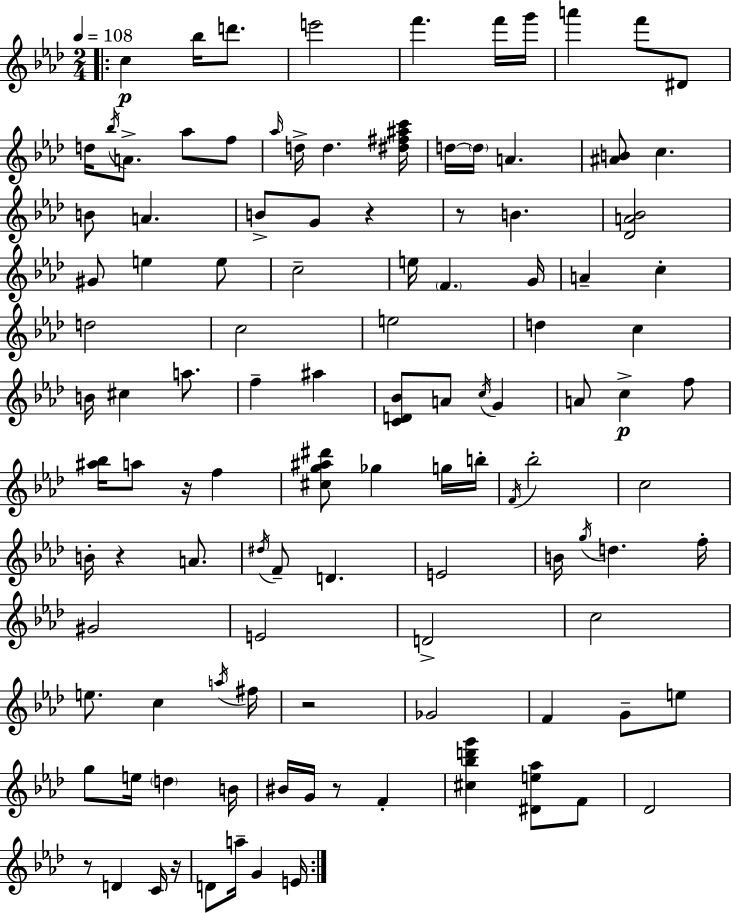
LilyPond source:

{
  \clef treble
  \numericTimeSignature
  \time 2/4
  \key f \minor
  \tempo 4 = 108
  \repeat volta 2 { \bar ".|:" c''4\p bes''16 d'''8. | e'''2 | f'''4. f'''16 g'''16 | a'''4 f'''8 dis'8 | \break d''16 \acciaccatura { bes''16 } a'8.-> aes''8 f''8 | \grace { aes''16 } d''16-> d''4. <dis'' fis'' ais'' c'''>16 | d''16~ \parenthesize d''16 a'4. | <ais' b'>8 c''4. | \break b'8 a'4. | b'8-> g'8 r4 | r8 b'4. | <des' a' bes'>2 | \break gis'8 e''4 e''8 | c''2-- | e''16 \parenthesize f'4. g'16 | a'4-- c''4-. | \break d''2 | c''2 | e''2 | d''4 c''4 | \break b'16 cis''4 a''8. | f''4-- ais''4 | <c' d' bes'>8 a'8 \acciaccatura { c''16 } g'4 | a'8 c''4->\p f''8 | \break <ais'' bes''>16 a''8 r16 f''4 | <cis'' g'' ais'' dis'''>8 ges''4 g''16 b''16-. | \acciaccatura { f'16 } bes''2-. | c''2 | \break b'16-. r4 a'8. | \acciaccatura { dis''16 } f'8-- d'4. | e'2 | b'16 \acciaccatura { g''16 } d''4. f''16-. | \break gis'2 | e'2 | d'2-> | c''2 | \break e''8. c''4 \acciaccatura { a''16 } fis''16 | r2 | ges'2 | f'4 g'8-- e''8 | \break g''8 e''16 \parenthesize d''4 b'16 | bis'16 g'16 r8 f'4-. | <cis'' bes'' d''' g'''>4 <dis' e'' aes''>8 f'8 | des'2 | \break r8 d'4 c'16 r16 | d'8 a''16-- g'4 e'16 | }
}